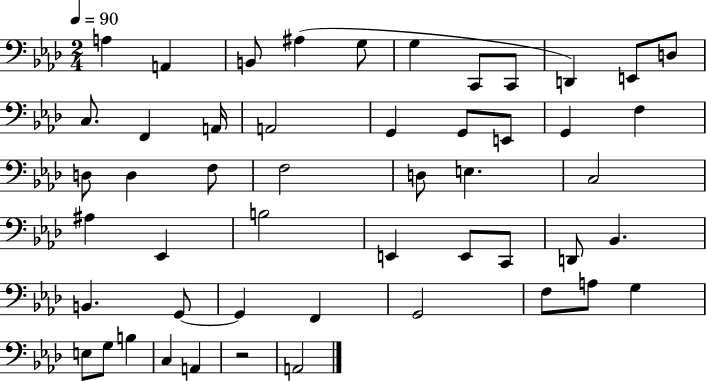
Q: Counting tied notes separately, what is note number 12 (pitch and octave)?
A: C3